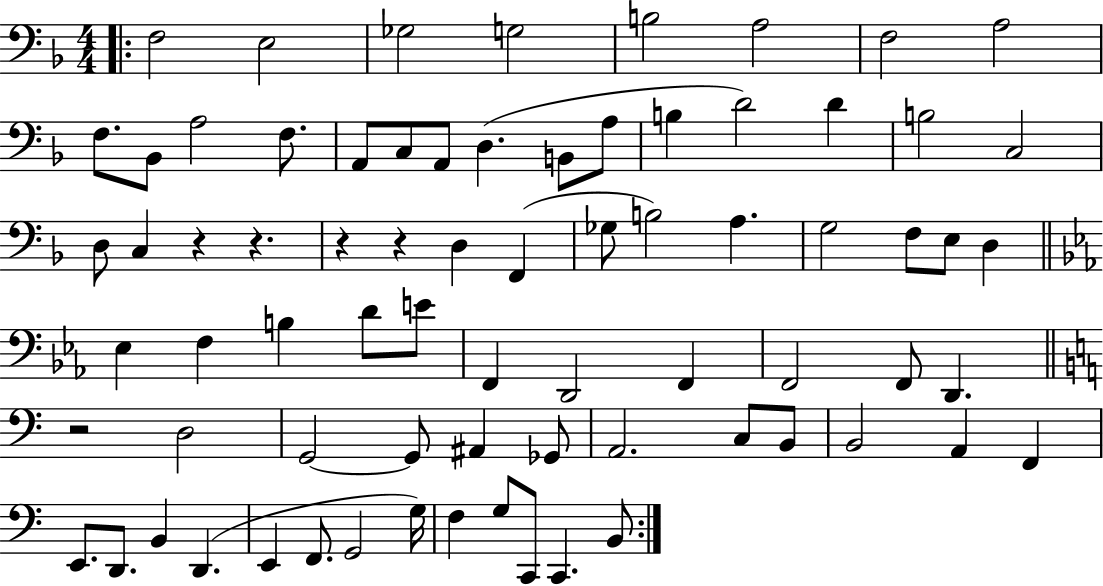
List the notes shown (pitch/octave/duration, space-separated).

F3/h E3/h Gb3/h G3/h B3/h A3/h F3/h A3/h F3/e. Bb2/e A3/h F3/e. A2/e C3/e A2/e D3/q. B2/e A3/e B3/q D4/h D4/q B3/h C3/h D3/e C3/q R/q R/q. R/q R/q D3/q F2/q Gb3/e B3/h A3/q. G3/h F3/e E3/e D3/q Eb3/q F3/q B3/q D4/e E4/e F2/q D2/h F2/q F2/h F2/e D2/q. R/h D3/h G2/h G2/e A#2/q Gb2/e A2/h. C3/e B2/e B2/h A2/q F2/q E2/e. D2/e. B2/q D2/q. E2/q F2/e. G2/h G3/s F3/q G3/e C2/e C2/q. B2/e